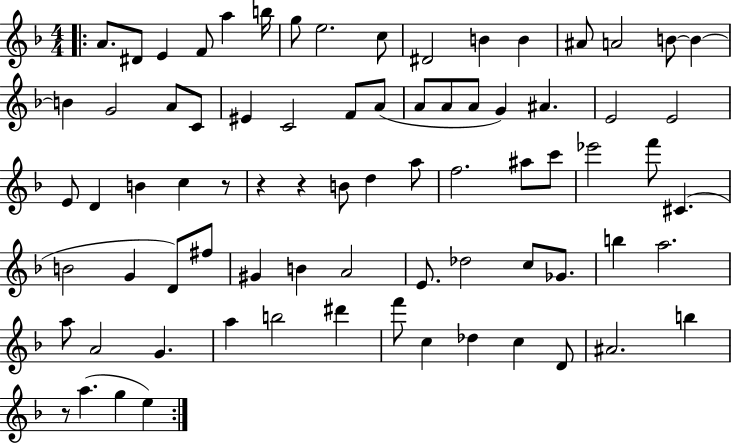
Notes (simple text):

A4/e. D#4/e E4/q F4/e A5/q B5/s G5/e E5/h. C5/e D#4/h B4/q B4/q A#4/e A4/h B4/e B4/q B4/q G4/h A4/e C4/e E#4/q C4/h F4/e A4/e A4/e A4/e A4/e G4/q A#4/q. E4/h E4/h E4/e D4/q B4/q C5/q R/e R/q R/q B4/e D5/q A5/e F5/h. A#5/e C6/e Eb6/h F6/e C#4/q. B4/h G4/q D4/e F#5/e G#4/q B4/q A4/h E4/e. Db5/h C5/e Gb4/e. B5/q A5/h. A5/e A4/h G4/q. A5/q B5/h D#6/q F6/e C5/q Db5/q C5/q D4/e A#4/h. B5/q R/e A5/q. G5/q E5/q